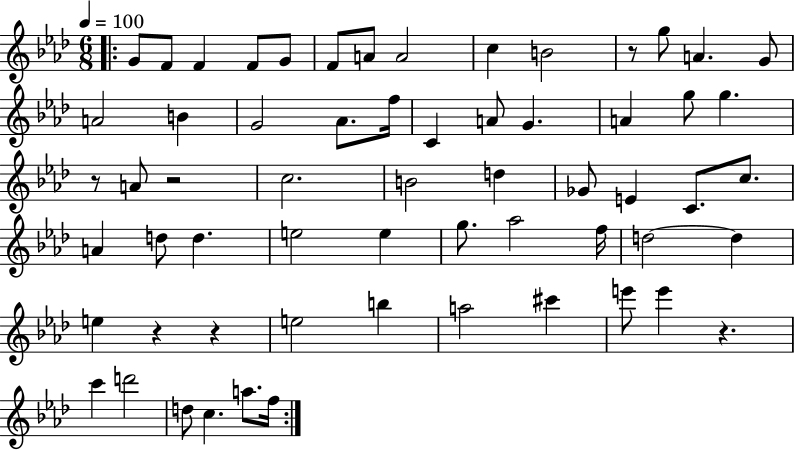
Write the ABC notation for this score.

X:1
T:
M:6/8
L:1/8
Q:1/4=100
K:Ab
|: G F F2 F G | F =A =A4 | c2 =B4 | z g =A3 G |
=A4 =B2 | G4 A3/2 f/2 | C2 =A G3 | =A2 g g3 |
z =A z4 | c6 | =B4 =d2 | _G =E2 C3/2 c3/2 |
=A2 =d =d3 | =e4 =e2 | g3/2 a4 f/2 | =d4- =d2 |
=e2 z2 z2 | =e4 =b2 | =a4 ^c'2 | =e' =e'2 z3 |
c'2 =d'4 | =d c3 =a3/2 f/2 :|